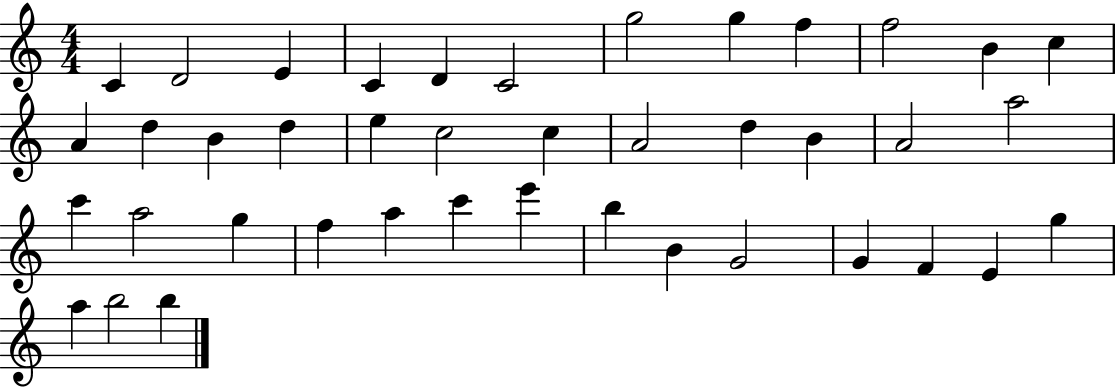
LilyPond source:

{
  \clef treble
  \numericTimeSignature
  \time 4/4
  \key c \major
  c'4 d'2 e'4 | c'4 d'4 c'2 | g''2 g''4 f''4 | f''2 b'4 c''4 | \break a'4 d''4 b'4 d''4 | e''4 c''2 c''4 | a'2 d''4 b'4 | a'2 a''2 | \break c'''4 a''2 g''4 | f''4 a''4 c'''4 e'''4 | b''4 b'4 g'2 | g'4 f'4 e'4 g''4 | \break a''4 b''2 b''4 | \bar "|."
}